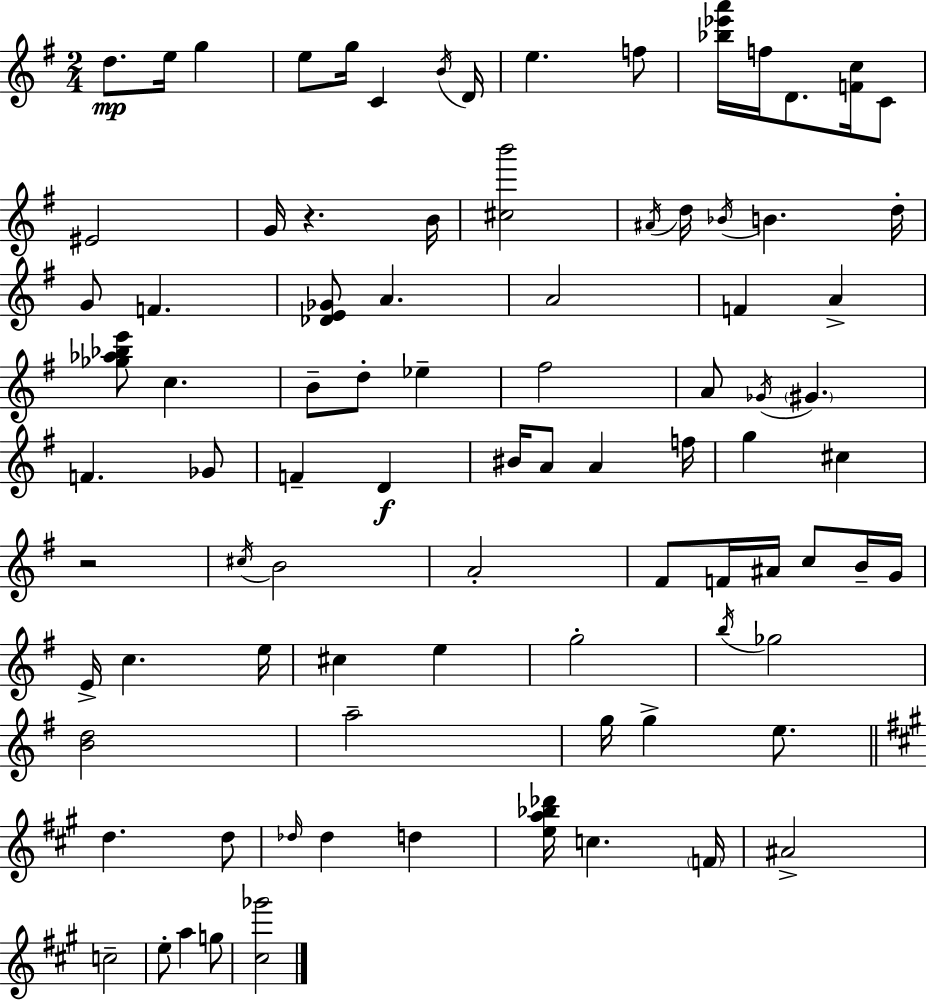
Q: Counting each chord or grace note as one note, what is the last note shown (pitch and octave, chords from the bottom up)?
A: [C#5,Gb6]